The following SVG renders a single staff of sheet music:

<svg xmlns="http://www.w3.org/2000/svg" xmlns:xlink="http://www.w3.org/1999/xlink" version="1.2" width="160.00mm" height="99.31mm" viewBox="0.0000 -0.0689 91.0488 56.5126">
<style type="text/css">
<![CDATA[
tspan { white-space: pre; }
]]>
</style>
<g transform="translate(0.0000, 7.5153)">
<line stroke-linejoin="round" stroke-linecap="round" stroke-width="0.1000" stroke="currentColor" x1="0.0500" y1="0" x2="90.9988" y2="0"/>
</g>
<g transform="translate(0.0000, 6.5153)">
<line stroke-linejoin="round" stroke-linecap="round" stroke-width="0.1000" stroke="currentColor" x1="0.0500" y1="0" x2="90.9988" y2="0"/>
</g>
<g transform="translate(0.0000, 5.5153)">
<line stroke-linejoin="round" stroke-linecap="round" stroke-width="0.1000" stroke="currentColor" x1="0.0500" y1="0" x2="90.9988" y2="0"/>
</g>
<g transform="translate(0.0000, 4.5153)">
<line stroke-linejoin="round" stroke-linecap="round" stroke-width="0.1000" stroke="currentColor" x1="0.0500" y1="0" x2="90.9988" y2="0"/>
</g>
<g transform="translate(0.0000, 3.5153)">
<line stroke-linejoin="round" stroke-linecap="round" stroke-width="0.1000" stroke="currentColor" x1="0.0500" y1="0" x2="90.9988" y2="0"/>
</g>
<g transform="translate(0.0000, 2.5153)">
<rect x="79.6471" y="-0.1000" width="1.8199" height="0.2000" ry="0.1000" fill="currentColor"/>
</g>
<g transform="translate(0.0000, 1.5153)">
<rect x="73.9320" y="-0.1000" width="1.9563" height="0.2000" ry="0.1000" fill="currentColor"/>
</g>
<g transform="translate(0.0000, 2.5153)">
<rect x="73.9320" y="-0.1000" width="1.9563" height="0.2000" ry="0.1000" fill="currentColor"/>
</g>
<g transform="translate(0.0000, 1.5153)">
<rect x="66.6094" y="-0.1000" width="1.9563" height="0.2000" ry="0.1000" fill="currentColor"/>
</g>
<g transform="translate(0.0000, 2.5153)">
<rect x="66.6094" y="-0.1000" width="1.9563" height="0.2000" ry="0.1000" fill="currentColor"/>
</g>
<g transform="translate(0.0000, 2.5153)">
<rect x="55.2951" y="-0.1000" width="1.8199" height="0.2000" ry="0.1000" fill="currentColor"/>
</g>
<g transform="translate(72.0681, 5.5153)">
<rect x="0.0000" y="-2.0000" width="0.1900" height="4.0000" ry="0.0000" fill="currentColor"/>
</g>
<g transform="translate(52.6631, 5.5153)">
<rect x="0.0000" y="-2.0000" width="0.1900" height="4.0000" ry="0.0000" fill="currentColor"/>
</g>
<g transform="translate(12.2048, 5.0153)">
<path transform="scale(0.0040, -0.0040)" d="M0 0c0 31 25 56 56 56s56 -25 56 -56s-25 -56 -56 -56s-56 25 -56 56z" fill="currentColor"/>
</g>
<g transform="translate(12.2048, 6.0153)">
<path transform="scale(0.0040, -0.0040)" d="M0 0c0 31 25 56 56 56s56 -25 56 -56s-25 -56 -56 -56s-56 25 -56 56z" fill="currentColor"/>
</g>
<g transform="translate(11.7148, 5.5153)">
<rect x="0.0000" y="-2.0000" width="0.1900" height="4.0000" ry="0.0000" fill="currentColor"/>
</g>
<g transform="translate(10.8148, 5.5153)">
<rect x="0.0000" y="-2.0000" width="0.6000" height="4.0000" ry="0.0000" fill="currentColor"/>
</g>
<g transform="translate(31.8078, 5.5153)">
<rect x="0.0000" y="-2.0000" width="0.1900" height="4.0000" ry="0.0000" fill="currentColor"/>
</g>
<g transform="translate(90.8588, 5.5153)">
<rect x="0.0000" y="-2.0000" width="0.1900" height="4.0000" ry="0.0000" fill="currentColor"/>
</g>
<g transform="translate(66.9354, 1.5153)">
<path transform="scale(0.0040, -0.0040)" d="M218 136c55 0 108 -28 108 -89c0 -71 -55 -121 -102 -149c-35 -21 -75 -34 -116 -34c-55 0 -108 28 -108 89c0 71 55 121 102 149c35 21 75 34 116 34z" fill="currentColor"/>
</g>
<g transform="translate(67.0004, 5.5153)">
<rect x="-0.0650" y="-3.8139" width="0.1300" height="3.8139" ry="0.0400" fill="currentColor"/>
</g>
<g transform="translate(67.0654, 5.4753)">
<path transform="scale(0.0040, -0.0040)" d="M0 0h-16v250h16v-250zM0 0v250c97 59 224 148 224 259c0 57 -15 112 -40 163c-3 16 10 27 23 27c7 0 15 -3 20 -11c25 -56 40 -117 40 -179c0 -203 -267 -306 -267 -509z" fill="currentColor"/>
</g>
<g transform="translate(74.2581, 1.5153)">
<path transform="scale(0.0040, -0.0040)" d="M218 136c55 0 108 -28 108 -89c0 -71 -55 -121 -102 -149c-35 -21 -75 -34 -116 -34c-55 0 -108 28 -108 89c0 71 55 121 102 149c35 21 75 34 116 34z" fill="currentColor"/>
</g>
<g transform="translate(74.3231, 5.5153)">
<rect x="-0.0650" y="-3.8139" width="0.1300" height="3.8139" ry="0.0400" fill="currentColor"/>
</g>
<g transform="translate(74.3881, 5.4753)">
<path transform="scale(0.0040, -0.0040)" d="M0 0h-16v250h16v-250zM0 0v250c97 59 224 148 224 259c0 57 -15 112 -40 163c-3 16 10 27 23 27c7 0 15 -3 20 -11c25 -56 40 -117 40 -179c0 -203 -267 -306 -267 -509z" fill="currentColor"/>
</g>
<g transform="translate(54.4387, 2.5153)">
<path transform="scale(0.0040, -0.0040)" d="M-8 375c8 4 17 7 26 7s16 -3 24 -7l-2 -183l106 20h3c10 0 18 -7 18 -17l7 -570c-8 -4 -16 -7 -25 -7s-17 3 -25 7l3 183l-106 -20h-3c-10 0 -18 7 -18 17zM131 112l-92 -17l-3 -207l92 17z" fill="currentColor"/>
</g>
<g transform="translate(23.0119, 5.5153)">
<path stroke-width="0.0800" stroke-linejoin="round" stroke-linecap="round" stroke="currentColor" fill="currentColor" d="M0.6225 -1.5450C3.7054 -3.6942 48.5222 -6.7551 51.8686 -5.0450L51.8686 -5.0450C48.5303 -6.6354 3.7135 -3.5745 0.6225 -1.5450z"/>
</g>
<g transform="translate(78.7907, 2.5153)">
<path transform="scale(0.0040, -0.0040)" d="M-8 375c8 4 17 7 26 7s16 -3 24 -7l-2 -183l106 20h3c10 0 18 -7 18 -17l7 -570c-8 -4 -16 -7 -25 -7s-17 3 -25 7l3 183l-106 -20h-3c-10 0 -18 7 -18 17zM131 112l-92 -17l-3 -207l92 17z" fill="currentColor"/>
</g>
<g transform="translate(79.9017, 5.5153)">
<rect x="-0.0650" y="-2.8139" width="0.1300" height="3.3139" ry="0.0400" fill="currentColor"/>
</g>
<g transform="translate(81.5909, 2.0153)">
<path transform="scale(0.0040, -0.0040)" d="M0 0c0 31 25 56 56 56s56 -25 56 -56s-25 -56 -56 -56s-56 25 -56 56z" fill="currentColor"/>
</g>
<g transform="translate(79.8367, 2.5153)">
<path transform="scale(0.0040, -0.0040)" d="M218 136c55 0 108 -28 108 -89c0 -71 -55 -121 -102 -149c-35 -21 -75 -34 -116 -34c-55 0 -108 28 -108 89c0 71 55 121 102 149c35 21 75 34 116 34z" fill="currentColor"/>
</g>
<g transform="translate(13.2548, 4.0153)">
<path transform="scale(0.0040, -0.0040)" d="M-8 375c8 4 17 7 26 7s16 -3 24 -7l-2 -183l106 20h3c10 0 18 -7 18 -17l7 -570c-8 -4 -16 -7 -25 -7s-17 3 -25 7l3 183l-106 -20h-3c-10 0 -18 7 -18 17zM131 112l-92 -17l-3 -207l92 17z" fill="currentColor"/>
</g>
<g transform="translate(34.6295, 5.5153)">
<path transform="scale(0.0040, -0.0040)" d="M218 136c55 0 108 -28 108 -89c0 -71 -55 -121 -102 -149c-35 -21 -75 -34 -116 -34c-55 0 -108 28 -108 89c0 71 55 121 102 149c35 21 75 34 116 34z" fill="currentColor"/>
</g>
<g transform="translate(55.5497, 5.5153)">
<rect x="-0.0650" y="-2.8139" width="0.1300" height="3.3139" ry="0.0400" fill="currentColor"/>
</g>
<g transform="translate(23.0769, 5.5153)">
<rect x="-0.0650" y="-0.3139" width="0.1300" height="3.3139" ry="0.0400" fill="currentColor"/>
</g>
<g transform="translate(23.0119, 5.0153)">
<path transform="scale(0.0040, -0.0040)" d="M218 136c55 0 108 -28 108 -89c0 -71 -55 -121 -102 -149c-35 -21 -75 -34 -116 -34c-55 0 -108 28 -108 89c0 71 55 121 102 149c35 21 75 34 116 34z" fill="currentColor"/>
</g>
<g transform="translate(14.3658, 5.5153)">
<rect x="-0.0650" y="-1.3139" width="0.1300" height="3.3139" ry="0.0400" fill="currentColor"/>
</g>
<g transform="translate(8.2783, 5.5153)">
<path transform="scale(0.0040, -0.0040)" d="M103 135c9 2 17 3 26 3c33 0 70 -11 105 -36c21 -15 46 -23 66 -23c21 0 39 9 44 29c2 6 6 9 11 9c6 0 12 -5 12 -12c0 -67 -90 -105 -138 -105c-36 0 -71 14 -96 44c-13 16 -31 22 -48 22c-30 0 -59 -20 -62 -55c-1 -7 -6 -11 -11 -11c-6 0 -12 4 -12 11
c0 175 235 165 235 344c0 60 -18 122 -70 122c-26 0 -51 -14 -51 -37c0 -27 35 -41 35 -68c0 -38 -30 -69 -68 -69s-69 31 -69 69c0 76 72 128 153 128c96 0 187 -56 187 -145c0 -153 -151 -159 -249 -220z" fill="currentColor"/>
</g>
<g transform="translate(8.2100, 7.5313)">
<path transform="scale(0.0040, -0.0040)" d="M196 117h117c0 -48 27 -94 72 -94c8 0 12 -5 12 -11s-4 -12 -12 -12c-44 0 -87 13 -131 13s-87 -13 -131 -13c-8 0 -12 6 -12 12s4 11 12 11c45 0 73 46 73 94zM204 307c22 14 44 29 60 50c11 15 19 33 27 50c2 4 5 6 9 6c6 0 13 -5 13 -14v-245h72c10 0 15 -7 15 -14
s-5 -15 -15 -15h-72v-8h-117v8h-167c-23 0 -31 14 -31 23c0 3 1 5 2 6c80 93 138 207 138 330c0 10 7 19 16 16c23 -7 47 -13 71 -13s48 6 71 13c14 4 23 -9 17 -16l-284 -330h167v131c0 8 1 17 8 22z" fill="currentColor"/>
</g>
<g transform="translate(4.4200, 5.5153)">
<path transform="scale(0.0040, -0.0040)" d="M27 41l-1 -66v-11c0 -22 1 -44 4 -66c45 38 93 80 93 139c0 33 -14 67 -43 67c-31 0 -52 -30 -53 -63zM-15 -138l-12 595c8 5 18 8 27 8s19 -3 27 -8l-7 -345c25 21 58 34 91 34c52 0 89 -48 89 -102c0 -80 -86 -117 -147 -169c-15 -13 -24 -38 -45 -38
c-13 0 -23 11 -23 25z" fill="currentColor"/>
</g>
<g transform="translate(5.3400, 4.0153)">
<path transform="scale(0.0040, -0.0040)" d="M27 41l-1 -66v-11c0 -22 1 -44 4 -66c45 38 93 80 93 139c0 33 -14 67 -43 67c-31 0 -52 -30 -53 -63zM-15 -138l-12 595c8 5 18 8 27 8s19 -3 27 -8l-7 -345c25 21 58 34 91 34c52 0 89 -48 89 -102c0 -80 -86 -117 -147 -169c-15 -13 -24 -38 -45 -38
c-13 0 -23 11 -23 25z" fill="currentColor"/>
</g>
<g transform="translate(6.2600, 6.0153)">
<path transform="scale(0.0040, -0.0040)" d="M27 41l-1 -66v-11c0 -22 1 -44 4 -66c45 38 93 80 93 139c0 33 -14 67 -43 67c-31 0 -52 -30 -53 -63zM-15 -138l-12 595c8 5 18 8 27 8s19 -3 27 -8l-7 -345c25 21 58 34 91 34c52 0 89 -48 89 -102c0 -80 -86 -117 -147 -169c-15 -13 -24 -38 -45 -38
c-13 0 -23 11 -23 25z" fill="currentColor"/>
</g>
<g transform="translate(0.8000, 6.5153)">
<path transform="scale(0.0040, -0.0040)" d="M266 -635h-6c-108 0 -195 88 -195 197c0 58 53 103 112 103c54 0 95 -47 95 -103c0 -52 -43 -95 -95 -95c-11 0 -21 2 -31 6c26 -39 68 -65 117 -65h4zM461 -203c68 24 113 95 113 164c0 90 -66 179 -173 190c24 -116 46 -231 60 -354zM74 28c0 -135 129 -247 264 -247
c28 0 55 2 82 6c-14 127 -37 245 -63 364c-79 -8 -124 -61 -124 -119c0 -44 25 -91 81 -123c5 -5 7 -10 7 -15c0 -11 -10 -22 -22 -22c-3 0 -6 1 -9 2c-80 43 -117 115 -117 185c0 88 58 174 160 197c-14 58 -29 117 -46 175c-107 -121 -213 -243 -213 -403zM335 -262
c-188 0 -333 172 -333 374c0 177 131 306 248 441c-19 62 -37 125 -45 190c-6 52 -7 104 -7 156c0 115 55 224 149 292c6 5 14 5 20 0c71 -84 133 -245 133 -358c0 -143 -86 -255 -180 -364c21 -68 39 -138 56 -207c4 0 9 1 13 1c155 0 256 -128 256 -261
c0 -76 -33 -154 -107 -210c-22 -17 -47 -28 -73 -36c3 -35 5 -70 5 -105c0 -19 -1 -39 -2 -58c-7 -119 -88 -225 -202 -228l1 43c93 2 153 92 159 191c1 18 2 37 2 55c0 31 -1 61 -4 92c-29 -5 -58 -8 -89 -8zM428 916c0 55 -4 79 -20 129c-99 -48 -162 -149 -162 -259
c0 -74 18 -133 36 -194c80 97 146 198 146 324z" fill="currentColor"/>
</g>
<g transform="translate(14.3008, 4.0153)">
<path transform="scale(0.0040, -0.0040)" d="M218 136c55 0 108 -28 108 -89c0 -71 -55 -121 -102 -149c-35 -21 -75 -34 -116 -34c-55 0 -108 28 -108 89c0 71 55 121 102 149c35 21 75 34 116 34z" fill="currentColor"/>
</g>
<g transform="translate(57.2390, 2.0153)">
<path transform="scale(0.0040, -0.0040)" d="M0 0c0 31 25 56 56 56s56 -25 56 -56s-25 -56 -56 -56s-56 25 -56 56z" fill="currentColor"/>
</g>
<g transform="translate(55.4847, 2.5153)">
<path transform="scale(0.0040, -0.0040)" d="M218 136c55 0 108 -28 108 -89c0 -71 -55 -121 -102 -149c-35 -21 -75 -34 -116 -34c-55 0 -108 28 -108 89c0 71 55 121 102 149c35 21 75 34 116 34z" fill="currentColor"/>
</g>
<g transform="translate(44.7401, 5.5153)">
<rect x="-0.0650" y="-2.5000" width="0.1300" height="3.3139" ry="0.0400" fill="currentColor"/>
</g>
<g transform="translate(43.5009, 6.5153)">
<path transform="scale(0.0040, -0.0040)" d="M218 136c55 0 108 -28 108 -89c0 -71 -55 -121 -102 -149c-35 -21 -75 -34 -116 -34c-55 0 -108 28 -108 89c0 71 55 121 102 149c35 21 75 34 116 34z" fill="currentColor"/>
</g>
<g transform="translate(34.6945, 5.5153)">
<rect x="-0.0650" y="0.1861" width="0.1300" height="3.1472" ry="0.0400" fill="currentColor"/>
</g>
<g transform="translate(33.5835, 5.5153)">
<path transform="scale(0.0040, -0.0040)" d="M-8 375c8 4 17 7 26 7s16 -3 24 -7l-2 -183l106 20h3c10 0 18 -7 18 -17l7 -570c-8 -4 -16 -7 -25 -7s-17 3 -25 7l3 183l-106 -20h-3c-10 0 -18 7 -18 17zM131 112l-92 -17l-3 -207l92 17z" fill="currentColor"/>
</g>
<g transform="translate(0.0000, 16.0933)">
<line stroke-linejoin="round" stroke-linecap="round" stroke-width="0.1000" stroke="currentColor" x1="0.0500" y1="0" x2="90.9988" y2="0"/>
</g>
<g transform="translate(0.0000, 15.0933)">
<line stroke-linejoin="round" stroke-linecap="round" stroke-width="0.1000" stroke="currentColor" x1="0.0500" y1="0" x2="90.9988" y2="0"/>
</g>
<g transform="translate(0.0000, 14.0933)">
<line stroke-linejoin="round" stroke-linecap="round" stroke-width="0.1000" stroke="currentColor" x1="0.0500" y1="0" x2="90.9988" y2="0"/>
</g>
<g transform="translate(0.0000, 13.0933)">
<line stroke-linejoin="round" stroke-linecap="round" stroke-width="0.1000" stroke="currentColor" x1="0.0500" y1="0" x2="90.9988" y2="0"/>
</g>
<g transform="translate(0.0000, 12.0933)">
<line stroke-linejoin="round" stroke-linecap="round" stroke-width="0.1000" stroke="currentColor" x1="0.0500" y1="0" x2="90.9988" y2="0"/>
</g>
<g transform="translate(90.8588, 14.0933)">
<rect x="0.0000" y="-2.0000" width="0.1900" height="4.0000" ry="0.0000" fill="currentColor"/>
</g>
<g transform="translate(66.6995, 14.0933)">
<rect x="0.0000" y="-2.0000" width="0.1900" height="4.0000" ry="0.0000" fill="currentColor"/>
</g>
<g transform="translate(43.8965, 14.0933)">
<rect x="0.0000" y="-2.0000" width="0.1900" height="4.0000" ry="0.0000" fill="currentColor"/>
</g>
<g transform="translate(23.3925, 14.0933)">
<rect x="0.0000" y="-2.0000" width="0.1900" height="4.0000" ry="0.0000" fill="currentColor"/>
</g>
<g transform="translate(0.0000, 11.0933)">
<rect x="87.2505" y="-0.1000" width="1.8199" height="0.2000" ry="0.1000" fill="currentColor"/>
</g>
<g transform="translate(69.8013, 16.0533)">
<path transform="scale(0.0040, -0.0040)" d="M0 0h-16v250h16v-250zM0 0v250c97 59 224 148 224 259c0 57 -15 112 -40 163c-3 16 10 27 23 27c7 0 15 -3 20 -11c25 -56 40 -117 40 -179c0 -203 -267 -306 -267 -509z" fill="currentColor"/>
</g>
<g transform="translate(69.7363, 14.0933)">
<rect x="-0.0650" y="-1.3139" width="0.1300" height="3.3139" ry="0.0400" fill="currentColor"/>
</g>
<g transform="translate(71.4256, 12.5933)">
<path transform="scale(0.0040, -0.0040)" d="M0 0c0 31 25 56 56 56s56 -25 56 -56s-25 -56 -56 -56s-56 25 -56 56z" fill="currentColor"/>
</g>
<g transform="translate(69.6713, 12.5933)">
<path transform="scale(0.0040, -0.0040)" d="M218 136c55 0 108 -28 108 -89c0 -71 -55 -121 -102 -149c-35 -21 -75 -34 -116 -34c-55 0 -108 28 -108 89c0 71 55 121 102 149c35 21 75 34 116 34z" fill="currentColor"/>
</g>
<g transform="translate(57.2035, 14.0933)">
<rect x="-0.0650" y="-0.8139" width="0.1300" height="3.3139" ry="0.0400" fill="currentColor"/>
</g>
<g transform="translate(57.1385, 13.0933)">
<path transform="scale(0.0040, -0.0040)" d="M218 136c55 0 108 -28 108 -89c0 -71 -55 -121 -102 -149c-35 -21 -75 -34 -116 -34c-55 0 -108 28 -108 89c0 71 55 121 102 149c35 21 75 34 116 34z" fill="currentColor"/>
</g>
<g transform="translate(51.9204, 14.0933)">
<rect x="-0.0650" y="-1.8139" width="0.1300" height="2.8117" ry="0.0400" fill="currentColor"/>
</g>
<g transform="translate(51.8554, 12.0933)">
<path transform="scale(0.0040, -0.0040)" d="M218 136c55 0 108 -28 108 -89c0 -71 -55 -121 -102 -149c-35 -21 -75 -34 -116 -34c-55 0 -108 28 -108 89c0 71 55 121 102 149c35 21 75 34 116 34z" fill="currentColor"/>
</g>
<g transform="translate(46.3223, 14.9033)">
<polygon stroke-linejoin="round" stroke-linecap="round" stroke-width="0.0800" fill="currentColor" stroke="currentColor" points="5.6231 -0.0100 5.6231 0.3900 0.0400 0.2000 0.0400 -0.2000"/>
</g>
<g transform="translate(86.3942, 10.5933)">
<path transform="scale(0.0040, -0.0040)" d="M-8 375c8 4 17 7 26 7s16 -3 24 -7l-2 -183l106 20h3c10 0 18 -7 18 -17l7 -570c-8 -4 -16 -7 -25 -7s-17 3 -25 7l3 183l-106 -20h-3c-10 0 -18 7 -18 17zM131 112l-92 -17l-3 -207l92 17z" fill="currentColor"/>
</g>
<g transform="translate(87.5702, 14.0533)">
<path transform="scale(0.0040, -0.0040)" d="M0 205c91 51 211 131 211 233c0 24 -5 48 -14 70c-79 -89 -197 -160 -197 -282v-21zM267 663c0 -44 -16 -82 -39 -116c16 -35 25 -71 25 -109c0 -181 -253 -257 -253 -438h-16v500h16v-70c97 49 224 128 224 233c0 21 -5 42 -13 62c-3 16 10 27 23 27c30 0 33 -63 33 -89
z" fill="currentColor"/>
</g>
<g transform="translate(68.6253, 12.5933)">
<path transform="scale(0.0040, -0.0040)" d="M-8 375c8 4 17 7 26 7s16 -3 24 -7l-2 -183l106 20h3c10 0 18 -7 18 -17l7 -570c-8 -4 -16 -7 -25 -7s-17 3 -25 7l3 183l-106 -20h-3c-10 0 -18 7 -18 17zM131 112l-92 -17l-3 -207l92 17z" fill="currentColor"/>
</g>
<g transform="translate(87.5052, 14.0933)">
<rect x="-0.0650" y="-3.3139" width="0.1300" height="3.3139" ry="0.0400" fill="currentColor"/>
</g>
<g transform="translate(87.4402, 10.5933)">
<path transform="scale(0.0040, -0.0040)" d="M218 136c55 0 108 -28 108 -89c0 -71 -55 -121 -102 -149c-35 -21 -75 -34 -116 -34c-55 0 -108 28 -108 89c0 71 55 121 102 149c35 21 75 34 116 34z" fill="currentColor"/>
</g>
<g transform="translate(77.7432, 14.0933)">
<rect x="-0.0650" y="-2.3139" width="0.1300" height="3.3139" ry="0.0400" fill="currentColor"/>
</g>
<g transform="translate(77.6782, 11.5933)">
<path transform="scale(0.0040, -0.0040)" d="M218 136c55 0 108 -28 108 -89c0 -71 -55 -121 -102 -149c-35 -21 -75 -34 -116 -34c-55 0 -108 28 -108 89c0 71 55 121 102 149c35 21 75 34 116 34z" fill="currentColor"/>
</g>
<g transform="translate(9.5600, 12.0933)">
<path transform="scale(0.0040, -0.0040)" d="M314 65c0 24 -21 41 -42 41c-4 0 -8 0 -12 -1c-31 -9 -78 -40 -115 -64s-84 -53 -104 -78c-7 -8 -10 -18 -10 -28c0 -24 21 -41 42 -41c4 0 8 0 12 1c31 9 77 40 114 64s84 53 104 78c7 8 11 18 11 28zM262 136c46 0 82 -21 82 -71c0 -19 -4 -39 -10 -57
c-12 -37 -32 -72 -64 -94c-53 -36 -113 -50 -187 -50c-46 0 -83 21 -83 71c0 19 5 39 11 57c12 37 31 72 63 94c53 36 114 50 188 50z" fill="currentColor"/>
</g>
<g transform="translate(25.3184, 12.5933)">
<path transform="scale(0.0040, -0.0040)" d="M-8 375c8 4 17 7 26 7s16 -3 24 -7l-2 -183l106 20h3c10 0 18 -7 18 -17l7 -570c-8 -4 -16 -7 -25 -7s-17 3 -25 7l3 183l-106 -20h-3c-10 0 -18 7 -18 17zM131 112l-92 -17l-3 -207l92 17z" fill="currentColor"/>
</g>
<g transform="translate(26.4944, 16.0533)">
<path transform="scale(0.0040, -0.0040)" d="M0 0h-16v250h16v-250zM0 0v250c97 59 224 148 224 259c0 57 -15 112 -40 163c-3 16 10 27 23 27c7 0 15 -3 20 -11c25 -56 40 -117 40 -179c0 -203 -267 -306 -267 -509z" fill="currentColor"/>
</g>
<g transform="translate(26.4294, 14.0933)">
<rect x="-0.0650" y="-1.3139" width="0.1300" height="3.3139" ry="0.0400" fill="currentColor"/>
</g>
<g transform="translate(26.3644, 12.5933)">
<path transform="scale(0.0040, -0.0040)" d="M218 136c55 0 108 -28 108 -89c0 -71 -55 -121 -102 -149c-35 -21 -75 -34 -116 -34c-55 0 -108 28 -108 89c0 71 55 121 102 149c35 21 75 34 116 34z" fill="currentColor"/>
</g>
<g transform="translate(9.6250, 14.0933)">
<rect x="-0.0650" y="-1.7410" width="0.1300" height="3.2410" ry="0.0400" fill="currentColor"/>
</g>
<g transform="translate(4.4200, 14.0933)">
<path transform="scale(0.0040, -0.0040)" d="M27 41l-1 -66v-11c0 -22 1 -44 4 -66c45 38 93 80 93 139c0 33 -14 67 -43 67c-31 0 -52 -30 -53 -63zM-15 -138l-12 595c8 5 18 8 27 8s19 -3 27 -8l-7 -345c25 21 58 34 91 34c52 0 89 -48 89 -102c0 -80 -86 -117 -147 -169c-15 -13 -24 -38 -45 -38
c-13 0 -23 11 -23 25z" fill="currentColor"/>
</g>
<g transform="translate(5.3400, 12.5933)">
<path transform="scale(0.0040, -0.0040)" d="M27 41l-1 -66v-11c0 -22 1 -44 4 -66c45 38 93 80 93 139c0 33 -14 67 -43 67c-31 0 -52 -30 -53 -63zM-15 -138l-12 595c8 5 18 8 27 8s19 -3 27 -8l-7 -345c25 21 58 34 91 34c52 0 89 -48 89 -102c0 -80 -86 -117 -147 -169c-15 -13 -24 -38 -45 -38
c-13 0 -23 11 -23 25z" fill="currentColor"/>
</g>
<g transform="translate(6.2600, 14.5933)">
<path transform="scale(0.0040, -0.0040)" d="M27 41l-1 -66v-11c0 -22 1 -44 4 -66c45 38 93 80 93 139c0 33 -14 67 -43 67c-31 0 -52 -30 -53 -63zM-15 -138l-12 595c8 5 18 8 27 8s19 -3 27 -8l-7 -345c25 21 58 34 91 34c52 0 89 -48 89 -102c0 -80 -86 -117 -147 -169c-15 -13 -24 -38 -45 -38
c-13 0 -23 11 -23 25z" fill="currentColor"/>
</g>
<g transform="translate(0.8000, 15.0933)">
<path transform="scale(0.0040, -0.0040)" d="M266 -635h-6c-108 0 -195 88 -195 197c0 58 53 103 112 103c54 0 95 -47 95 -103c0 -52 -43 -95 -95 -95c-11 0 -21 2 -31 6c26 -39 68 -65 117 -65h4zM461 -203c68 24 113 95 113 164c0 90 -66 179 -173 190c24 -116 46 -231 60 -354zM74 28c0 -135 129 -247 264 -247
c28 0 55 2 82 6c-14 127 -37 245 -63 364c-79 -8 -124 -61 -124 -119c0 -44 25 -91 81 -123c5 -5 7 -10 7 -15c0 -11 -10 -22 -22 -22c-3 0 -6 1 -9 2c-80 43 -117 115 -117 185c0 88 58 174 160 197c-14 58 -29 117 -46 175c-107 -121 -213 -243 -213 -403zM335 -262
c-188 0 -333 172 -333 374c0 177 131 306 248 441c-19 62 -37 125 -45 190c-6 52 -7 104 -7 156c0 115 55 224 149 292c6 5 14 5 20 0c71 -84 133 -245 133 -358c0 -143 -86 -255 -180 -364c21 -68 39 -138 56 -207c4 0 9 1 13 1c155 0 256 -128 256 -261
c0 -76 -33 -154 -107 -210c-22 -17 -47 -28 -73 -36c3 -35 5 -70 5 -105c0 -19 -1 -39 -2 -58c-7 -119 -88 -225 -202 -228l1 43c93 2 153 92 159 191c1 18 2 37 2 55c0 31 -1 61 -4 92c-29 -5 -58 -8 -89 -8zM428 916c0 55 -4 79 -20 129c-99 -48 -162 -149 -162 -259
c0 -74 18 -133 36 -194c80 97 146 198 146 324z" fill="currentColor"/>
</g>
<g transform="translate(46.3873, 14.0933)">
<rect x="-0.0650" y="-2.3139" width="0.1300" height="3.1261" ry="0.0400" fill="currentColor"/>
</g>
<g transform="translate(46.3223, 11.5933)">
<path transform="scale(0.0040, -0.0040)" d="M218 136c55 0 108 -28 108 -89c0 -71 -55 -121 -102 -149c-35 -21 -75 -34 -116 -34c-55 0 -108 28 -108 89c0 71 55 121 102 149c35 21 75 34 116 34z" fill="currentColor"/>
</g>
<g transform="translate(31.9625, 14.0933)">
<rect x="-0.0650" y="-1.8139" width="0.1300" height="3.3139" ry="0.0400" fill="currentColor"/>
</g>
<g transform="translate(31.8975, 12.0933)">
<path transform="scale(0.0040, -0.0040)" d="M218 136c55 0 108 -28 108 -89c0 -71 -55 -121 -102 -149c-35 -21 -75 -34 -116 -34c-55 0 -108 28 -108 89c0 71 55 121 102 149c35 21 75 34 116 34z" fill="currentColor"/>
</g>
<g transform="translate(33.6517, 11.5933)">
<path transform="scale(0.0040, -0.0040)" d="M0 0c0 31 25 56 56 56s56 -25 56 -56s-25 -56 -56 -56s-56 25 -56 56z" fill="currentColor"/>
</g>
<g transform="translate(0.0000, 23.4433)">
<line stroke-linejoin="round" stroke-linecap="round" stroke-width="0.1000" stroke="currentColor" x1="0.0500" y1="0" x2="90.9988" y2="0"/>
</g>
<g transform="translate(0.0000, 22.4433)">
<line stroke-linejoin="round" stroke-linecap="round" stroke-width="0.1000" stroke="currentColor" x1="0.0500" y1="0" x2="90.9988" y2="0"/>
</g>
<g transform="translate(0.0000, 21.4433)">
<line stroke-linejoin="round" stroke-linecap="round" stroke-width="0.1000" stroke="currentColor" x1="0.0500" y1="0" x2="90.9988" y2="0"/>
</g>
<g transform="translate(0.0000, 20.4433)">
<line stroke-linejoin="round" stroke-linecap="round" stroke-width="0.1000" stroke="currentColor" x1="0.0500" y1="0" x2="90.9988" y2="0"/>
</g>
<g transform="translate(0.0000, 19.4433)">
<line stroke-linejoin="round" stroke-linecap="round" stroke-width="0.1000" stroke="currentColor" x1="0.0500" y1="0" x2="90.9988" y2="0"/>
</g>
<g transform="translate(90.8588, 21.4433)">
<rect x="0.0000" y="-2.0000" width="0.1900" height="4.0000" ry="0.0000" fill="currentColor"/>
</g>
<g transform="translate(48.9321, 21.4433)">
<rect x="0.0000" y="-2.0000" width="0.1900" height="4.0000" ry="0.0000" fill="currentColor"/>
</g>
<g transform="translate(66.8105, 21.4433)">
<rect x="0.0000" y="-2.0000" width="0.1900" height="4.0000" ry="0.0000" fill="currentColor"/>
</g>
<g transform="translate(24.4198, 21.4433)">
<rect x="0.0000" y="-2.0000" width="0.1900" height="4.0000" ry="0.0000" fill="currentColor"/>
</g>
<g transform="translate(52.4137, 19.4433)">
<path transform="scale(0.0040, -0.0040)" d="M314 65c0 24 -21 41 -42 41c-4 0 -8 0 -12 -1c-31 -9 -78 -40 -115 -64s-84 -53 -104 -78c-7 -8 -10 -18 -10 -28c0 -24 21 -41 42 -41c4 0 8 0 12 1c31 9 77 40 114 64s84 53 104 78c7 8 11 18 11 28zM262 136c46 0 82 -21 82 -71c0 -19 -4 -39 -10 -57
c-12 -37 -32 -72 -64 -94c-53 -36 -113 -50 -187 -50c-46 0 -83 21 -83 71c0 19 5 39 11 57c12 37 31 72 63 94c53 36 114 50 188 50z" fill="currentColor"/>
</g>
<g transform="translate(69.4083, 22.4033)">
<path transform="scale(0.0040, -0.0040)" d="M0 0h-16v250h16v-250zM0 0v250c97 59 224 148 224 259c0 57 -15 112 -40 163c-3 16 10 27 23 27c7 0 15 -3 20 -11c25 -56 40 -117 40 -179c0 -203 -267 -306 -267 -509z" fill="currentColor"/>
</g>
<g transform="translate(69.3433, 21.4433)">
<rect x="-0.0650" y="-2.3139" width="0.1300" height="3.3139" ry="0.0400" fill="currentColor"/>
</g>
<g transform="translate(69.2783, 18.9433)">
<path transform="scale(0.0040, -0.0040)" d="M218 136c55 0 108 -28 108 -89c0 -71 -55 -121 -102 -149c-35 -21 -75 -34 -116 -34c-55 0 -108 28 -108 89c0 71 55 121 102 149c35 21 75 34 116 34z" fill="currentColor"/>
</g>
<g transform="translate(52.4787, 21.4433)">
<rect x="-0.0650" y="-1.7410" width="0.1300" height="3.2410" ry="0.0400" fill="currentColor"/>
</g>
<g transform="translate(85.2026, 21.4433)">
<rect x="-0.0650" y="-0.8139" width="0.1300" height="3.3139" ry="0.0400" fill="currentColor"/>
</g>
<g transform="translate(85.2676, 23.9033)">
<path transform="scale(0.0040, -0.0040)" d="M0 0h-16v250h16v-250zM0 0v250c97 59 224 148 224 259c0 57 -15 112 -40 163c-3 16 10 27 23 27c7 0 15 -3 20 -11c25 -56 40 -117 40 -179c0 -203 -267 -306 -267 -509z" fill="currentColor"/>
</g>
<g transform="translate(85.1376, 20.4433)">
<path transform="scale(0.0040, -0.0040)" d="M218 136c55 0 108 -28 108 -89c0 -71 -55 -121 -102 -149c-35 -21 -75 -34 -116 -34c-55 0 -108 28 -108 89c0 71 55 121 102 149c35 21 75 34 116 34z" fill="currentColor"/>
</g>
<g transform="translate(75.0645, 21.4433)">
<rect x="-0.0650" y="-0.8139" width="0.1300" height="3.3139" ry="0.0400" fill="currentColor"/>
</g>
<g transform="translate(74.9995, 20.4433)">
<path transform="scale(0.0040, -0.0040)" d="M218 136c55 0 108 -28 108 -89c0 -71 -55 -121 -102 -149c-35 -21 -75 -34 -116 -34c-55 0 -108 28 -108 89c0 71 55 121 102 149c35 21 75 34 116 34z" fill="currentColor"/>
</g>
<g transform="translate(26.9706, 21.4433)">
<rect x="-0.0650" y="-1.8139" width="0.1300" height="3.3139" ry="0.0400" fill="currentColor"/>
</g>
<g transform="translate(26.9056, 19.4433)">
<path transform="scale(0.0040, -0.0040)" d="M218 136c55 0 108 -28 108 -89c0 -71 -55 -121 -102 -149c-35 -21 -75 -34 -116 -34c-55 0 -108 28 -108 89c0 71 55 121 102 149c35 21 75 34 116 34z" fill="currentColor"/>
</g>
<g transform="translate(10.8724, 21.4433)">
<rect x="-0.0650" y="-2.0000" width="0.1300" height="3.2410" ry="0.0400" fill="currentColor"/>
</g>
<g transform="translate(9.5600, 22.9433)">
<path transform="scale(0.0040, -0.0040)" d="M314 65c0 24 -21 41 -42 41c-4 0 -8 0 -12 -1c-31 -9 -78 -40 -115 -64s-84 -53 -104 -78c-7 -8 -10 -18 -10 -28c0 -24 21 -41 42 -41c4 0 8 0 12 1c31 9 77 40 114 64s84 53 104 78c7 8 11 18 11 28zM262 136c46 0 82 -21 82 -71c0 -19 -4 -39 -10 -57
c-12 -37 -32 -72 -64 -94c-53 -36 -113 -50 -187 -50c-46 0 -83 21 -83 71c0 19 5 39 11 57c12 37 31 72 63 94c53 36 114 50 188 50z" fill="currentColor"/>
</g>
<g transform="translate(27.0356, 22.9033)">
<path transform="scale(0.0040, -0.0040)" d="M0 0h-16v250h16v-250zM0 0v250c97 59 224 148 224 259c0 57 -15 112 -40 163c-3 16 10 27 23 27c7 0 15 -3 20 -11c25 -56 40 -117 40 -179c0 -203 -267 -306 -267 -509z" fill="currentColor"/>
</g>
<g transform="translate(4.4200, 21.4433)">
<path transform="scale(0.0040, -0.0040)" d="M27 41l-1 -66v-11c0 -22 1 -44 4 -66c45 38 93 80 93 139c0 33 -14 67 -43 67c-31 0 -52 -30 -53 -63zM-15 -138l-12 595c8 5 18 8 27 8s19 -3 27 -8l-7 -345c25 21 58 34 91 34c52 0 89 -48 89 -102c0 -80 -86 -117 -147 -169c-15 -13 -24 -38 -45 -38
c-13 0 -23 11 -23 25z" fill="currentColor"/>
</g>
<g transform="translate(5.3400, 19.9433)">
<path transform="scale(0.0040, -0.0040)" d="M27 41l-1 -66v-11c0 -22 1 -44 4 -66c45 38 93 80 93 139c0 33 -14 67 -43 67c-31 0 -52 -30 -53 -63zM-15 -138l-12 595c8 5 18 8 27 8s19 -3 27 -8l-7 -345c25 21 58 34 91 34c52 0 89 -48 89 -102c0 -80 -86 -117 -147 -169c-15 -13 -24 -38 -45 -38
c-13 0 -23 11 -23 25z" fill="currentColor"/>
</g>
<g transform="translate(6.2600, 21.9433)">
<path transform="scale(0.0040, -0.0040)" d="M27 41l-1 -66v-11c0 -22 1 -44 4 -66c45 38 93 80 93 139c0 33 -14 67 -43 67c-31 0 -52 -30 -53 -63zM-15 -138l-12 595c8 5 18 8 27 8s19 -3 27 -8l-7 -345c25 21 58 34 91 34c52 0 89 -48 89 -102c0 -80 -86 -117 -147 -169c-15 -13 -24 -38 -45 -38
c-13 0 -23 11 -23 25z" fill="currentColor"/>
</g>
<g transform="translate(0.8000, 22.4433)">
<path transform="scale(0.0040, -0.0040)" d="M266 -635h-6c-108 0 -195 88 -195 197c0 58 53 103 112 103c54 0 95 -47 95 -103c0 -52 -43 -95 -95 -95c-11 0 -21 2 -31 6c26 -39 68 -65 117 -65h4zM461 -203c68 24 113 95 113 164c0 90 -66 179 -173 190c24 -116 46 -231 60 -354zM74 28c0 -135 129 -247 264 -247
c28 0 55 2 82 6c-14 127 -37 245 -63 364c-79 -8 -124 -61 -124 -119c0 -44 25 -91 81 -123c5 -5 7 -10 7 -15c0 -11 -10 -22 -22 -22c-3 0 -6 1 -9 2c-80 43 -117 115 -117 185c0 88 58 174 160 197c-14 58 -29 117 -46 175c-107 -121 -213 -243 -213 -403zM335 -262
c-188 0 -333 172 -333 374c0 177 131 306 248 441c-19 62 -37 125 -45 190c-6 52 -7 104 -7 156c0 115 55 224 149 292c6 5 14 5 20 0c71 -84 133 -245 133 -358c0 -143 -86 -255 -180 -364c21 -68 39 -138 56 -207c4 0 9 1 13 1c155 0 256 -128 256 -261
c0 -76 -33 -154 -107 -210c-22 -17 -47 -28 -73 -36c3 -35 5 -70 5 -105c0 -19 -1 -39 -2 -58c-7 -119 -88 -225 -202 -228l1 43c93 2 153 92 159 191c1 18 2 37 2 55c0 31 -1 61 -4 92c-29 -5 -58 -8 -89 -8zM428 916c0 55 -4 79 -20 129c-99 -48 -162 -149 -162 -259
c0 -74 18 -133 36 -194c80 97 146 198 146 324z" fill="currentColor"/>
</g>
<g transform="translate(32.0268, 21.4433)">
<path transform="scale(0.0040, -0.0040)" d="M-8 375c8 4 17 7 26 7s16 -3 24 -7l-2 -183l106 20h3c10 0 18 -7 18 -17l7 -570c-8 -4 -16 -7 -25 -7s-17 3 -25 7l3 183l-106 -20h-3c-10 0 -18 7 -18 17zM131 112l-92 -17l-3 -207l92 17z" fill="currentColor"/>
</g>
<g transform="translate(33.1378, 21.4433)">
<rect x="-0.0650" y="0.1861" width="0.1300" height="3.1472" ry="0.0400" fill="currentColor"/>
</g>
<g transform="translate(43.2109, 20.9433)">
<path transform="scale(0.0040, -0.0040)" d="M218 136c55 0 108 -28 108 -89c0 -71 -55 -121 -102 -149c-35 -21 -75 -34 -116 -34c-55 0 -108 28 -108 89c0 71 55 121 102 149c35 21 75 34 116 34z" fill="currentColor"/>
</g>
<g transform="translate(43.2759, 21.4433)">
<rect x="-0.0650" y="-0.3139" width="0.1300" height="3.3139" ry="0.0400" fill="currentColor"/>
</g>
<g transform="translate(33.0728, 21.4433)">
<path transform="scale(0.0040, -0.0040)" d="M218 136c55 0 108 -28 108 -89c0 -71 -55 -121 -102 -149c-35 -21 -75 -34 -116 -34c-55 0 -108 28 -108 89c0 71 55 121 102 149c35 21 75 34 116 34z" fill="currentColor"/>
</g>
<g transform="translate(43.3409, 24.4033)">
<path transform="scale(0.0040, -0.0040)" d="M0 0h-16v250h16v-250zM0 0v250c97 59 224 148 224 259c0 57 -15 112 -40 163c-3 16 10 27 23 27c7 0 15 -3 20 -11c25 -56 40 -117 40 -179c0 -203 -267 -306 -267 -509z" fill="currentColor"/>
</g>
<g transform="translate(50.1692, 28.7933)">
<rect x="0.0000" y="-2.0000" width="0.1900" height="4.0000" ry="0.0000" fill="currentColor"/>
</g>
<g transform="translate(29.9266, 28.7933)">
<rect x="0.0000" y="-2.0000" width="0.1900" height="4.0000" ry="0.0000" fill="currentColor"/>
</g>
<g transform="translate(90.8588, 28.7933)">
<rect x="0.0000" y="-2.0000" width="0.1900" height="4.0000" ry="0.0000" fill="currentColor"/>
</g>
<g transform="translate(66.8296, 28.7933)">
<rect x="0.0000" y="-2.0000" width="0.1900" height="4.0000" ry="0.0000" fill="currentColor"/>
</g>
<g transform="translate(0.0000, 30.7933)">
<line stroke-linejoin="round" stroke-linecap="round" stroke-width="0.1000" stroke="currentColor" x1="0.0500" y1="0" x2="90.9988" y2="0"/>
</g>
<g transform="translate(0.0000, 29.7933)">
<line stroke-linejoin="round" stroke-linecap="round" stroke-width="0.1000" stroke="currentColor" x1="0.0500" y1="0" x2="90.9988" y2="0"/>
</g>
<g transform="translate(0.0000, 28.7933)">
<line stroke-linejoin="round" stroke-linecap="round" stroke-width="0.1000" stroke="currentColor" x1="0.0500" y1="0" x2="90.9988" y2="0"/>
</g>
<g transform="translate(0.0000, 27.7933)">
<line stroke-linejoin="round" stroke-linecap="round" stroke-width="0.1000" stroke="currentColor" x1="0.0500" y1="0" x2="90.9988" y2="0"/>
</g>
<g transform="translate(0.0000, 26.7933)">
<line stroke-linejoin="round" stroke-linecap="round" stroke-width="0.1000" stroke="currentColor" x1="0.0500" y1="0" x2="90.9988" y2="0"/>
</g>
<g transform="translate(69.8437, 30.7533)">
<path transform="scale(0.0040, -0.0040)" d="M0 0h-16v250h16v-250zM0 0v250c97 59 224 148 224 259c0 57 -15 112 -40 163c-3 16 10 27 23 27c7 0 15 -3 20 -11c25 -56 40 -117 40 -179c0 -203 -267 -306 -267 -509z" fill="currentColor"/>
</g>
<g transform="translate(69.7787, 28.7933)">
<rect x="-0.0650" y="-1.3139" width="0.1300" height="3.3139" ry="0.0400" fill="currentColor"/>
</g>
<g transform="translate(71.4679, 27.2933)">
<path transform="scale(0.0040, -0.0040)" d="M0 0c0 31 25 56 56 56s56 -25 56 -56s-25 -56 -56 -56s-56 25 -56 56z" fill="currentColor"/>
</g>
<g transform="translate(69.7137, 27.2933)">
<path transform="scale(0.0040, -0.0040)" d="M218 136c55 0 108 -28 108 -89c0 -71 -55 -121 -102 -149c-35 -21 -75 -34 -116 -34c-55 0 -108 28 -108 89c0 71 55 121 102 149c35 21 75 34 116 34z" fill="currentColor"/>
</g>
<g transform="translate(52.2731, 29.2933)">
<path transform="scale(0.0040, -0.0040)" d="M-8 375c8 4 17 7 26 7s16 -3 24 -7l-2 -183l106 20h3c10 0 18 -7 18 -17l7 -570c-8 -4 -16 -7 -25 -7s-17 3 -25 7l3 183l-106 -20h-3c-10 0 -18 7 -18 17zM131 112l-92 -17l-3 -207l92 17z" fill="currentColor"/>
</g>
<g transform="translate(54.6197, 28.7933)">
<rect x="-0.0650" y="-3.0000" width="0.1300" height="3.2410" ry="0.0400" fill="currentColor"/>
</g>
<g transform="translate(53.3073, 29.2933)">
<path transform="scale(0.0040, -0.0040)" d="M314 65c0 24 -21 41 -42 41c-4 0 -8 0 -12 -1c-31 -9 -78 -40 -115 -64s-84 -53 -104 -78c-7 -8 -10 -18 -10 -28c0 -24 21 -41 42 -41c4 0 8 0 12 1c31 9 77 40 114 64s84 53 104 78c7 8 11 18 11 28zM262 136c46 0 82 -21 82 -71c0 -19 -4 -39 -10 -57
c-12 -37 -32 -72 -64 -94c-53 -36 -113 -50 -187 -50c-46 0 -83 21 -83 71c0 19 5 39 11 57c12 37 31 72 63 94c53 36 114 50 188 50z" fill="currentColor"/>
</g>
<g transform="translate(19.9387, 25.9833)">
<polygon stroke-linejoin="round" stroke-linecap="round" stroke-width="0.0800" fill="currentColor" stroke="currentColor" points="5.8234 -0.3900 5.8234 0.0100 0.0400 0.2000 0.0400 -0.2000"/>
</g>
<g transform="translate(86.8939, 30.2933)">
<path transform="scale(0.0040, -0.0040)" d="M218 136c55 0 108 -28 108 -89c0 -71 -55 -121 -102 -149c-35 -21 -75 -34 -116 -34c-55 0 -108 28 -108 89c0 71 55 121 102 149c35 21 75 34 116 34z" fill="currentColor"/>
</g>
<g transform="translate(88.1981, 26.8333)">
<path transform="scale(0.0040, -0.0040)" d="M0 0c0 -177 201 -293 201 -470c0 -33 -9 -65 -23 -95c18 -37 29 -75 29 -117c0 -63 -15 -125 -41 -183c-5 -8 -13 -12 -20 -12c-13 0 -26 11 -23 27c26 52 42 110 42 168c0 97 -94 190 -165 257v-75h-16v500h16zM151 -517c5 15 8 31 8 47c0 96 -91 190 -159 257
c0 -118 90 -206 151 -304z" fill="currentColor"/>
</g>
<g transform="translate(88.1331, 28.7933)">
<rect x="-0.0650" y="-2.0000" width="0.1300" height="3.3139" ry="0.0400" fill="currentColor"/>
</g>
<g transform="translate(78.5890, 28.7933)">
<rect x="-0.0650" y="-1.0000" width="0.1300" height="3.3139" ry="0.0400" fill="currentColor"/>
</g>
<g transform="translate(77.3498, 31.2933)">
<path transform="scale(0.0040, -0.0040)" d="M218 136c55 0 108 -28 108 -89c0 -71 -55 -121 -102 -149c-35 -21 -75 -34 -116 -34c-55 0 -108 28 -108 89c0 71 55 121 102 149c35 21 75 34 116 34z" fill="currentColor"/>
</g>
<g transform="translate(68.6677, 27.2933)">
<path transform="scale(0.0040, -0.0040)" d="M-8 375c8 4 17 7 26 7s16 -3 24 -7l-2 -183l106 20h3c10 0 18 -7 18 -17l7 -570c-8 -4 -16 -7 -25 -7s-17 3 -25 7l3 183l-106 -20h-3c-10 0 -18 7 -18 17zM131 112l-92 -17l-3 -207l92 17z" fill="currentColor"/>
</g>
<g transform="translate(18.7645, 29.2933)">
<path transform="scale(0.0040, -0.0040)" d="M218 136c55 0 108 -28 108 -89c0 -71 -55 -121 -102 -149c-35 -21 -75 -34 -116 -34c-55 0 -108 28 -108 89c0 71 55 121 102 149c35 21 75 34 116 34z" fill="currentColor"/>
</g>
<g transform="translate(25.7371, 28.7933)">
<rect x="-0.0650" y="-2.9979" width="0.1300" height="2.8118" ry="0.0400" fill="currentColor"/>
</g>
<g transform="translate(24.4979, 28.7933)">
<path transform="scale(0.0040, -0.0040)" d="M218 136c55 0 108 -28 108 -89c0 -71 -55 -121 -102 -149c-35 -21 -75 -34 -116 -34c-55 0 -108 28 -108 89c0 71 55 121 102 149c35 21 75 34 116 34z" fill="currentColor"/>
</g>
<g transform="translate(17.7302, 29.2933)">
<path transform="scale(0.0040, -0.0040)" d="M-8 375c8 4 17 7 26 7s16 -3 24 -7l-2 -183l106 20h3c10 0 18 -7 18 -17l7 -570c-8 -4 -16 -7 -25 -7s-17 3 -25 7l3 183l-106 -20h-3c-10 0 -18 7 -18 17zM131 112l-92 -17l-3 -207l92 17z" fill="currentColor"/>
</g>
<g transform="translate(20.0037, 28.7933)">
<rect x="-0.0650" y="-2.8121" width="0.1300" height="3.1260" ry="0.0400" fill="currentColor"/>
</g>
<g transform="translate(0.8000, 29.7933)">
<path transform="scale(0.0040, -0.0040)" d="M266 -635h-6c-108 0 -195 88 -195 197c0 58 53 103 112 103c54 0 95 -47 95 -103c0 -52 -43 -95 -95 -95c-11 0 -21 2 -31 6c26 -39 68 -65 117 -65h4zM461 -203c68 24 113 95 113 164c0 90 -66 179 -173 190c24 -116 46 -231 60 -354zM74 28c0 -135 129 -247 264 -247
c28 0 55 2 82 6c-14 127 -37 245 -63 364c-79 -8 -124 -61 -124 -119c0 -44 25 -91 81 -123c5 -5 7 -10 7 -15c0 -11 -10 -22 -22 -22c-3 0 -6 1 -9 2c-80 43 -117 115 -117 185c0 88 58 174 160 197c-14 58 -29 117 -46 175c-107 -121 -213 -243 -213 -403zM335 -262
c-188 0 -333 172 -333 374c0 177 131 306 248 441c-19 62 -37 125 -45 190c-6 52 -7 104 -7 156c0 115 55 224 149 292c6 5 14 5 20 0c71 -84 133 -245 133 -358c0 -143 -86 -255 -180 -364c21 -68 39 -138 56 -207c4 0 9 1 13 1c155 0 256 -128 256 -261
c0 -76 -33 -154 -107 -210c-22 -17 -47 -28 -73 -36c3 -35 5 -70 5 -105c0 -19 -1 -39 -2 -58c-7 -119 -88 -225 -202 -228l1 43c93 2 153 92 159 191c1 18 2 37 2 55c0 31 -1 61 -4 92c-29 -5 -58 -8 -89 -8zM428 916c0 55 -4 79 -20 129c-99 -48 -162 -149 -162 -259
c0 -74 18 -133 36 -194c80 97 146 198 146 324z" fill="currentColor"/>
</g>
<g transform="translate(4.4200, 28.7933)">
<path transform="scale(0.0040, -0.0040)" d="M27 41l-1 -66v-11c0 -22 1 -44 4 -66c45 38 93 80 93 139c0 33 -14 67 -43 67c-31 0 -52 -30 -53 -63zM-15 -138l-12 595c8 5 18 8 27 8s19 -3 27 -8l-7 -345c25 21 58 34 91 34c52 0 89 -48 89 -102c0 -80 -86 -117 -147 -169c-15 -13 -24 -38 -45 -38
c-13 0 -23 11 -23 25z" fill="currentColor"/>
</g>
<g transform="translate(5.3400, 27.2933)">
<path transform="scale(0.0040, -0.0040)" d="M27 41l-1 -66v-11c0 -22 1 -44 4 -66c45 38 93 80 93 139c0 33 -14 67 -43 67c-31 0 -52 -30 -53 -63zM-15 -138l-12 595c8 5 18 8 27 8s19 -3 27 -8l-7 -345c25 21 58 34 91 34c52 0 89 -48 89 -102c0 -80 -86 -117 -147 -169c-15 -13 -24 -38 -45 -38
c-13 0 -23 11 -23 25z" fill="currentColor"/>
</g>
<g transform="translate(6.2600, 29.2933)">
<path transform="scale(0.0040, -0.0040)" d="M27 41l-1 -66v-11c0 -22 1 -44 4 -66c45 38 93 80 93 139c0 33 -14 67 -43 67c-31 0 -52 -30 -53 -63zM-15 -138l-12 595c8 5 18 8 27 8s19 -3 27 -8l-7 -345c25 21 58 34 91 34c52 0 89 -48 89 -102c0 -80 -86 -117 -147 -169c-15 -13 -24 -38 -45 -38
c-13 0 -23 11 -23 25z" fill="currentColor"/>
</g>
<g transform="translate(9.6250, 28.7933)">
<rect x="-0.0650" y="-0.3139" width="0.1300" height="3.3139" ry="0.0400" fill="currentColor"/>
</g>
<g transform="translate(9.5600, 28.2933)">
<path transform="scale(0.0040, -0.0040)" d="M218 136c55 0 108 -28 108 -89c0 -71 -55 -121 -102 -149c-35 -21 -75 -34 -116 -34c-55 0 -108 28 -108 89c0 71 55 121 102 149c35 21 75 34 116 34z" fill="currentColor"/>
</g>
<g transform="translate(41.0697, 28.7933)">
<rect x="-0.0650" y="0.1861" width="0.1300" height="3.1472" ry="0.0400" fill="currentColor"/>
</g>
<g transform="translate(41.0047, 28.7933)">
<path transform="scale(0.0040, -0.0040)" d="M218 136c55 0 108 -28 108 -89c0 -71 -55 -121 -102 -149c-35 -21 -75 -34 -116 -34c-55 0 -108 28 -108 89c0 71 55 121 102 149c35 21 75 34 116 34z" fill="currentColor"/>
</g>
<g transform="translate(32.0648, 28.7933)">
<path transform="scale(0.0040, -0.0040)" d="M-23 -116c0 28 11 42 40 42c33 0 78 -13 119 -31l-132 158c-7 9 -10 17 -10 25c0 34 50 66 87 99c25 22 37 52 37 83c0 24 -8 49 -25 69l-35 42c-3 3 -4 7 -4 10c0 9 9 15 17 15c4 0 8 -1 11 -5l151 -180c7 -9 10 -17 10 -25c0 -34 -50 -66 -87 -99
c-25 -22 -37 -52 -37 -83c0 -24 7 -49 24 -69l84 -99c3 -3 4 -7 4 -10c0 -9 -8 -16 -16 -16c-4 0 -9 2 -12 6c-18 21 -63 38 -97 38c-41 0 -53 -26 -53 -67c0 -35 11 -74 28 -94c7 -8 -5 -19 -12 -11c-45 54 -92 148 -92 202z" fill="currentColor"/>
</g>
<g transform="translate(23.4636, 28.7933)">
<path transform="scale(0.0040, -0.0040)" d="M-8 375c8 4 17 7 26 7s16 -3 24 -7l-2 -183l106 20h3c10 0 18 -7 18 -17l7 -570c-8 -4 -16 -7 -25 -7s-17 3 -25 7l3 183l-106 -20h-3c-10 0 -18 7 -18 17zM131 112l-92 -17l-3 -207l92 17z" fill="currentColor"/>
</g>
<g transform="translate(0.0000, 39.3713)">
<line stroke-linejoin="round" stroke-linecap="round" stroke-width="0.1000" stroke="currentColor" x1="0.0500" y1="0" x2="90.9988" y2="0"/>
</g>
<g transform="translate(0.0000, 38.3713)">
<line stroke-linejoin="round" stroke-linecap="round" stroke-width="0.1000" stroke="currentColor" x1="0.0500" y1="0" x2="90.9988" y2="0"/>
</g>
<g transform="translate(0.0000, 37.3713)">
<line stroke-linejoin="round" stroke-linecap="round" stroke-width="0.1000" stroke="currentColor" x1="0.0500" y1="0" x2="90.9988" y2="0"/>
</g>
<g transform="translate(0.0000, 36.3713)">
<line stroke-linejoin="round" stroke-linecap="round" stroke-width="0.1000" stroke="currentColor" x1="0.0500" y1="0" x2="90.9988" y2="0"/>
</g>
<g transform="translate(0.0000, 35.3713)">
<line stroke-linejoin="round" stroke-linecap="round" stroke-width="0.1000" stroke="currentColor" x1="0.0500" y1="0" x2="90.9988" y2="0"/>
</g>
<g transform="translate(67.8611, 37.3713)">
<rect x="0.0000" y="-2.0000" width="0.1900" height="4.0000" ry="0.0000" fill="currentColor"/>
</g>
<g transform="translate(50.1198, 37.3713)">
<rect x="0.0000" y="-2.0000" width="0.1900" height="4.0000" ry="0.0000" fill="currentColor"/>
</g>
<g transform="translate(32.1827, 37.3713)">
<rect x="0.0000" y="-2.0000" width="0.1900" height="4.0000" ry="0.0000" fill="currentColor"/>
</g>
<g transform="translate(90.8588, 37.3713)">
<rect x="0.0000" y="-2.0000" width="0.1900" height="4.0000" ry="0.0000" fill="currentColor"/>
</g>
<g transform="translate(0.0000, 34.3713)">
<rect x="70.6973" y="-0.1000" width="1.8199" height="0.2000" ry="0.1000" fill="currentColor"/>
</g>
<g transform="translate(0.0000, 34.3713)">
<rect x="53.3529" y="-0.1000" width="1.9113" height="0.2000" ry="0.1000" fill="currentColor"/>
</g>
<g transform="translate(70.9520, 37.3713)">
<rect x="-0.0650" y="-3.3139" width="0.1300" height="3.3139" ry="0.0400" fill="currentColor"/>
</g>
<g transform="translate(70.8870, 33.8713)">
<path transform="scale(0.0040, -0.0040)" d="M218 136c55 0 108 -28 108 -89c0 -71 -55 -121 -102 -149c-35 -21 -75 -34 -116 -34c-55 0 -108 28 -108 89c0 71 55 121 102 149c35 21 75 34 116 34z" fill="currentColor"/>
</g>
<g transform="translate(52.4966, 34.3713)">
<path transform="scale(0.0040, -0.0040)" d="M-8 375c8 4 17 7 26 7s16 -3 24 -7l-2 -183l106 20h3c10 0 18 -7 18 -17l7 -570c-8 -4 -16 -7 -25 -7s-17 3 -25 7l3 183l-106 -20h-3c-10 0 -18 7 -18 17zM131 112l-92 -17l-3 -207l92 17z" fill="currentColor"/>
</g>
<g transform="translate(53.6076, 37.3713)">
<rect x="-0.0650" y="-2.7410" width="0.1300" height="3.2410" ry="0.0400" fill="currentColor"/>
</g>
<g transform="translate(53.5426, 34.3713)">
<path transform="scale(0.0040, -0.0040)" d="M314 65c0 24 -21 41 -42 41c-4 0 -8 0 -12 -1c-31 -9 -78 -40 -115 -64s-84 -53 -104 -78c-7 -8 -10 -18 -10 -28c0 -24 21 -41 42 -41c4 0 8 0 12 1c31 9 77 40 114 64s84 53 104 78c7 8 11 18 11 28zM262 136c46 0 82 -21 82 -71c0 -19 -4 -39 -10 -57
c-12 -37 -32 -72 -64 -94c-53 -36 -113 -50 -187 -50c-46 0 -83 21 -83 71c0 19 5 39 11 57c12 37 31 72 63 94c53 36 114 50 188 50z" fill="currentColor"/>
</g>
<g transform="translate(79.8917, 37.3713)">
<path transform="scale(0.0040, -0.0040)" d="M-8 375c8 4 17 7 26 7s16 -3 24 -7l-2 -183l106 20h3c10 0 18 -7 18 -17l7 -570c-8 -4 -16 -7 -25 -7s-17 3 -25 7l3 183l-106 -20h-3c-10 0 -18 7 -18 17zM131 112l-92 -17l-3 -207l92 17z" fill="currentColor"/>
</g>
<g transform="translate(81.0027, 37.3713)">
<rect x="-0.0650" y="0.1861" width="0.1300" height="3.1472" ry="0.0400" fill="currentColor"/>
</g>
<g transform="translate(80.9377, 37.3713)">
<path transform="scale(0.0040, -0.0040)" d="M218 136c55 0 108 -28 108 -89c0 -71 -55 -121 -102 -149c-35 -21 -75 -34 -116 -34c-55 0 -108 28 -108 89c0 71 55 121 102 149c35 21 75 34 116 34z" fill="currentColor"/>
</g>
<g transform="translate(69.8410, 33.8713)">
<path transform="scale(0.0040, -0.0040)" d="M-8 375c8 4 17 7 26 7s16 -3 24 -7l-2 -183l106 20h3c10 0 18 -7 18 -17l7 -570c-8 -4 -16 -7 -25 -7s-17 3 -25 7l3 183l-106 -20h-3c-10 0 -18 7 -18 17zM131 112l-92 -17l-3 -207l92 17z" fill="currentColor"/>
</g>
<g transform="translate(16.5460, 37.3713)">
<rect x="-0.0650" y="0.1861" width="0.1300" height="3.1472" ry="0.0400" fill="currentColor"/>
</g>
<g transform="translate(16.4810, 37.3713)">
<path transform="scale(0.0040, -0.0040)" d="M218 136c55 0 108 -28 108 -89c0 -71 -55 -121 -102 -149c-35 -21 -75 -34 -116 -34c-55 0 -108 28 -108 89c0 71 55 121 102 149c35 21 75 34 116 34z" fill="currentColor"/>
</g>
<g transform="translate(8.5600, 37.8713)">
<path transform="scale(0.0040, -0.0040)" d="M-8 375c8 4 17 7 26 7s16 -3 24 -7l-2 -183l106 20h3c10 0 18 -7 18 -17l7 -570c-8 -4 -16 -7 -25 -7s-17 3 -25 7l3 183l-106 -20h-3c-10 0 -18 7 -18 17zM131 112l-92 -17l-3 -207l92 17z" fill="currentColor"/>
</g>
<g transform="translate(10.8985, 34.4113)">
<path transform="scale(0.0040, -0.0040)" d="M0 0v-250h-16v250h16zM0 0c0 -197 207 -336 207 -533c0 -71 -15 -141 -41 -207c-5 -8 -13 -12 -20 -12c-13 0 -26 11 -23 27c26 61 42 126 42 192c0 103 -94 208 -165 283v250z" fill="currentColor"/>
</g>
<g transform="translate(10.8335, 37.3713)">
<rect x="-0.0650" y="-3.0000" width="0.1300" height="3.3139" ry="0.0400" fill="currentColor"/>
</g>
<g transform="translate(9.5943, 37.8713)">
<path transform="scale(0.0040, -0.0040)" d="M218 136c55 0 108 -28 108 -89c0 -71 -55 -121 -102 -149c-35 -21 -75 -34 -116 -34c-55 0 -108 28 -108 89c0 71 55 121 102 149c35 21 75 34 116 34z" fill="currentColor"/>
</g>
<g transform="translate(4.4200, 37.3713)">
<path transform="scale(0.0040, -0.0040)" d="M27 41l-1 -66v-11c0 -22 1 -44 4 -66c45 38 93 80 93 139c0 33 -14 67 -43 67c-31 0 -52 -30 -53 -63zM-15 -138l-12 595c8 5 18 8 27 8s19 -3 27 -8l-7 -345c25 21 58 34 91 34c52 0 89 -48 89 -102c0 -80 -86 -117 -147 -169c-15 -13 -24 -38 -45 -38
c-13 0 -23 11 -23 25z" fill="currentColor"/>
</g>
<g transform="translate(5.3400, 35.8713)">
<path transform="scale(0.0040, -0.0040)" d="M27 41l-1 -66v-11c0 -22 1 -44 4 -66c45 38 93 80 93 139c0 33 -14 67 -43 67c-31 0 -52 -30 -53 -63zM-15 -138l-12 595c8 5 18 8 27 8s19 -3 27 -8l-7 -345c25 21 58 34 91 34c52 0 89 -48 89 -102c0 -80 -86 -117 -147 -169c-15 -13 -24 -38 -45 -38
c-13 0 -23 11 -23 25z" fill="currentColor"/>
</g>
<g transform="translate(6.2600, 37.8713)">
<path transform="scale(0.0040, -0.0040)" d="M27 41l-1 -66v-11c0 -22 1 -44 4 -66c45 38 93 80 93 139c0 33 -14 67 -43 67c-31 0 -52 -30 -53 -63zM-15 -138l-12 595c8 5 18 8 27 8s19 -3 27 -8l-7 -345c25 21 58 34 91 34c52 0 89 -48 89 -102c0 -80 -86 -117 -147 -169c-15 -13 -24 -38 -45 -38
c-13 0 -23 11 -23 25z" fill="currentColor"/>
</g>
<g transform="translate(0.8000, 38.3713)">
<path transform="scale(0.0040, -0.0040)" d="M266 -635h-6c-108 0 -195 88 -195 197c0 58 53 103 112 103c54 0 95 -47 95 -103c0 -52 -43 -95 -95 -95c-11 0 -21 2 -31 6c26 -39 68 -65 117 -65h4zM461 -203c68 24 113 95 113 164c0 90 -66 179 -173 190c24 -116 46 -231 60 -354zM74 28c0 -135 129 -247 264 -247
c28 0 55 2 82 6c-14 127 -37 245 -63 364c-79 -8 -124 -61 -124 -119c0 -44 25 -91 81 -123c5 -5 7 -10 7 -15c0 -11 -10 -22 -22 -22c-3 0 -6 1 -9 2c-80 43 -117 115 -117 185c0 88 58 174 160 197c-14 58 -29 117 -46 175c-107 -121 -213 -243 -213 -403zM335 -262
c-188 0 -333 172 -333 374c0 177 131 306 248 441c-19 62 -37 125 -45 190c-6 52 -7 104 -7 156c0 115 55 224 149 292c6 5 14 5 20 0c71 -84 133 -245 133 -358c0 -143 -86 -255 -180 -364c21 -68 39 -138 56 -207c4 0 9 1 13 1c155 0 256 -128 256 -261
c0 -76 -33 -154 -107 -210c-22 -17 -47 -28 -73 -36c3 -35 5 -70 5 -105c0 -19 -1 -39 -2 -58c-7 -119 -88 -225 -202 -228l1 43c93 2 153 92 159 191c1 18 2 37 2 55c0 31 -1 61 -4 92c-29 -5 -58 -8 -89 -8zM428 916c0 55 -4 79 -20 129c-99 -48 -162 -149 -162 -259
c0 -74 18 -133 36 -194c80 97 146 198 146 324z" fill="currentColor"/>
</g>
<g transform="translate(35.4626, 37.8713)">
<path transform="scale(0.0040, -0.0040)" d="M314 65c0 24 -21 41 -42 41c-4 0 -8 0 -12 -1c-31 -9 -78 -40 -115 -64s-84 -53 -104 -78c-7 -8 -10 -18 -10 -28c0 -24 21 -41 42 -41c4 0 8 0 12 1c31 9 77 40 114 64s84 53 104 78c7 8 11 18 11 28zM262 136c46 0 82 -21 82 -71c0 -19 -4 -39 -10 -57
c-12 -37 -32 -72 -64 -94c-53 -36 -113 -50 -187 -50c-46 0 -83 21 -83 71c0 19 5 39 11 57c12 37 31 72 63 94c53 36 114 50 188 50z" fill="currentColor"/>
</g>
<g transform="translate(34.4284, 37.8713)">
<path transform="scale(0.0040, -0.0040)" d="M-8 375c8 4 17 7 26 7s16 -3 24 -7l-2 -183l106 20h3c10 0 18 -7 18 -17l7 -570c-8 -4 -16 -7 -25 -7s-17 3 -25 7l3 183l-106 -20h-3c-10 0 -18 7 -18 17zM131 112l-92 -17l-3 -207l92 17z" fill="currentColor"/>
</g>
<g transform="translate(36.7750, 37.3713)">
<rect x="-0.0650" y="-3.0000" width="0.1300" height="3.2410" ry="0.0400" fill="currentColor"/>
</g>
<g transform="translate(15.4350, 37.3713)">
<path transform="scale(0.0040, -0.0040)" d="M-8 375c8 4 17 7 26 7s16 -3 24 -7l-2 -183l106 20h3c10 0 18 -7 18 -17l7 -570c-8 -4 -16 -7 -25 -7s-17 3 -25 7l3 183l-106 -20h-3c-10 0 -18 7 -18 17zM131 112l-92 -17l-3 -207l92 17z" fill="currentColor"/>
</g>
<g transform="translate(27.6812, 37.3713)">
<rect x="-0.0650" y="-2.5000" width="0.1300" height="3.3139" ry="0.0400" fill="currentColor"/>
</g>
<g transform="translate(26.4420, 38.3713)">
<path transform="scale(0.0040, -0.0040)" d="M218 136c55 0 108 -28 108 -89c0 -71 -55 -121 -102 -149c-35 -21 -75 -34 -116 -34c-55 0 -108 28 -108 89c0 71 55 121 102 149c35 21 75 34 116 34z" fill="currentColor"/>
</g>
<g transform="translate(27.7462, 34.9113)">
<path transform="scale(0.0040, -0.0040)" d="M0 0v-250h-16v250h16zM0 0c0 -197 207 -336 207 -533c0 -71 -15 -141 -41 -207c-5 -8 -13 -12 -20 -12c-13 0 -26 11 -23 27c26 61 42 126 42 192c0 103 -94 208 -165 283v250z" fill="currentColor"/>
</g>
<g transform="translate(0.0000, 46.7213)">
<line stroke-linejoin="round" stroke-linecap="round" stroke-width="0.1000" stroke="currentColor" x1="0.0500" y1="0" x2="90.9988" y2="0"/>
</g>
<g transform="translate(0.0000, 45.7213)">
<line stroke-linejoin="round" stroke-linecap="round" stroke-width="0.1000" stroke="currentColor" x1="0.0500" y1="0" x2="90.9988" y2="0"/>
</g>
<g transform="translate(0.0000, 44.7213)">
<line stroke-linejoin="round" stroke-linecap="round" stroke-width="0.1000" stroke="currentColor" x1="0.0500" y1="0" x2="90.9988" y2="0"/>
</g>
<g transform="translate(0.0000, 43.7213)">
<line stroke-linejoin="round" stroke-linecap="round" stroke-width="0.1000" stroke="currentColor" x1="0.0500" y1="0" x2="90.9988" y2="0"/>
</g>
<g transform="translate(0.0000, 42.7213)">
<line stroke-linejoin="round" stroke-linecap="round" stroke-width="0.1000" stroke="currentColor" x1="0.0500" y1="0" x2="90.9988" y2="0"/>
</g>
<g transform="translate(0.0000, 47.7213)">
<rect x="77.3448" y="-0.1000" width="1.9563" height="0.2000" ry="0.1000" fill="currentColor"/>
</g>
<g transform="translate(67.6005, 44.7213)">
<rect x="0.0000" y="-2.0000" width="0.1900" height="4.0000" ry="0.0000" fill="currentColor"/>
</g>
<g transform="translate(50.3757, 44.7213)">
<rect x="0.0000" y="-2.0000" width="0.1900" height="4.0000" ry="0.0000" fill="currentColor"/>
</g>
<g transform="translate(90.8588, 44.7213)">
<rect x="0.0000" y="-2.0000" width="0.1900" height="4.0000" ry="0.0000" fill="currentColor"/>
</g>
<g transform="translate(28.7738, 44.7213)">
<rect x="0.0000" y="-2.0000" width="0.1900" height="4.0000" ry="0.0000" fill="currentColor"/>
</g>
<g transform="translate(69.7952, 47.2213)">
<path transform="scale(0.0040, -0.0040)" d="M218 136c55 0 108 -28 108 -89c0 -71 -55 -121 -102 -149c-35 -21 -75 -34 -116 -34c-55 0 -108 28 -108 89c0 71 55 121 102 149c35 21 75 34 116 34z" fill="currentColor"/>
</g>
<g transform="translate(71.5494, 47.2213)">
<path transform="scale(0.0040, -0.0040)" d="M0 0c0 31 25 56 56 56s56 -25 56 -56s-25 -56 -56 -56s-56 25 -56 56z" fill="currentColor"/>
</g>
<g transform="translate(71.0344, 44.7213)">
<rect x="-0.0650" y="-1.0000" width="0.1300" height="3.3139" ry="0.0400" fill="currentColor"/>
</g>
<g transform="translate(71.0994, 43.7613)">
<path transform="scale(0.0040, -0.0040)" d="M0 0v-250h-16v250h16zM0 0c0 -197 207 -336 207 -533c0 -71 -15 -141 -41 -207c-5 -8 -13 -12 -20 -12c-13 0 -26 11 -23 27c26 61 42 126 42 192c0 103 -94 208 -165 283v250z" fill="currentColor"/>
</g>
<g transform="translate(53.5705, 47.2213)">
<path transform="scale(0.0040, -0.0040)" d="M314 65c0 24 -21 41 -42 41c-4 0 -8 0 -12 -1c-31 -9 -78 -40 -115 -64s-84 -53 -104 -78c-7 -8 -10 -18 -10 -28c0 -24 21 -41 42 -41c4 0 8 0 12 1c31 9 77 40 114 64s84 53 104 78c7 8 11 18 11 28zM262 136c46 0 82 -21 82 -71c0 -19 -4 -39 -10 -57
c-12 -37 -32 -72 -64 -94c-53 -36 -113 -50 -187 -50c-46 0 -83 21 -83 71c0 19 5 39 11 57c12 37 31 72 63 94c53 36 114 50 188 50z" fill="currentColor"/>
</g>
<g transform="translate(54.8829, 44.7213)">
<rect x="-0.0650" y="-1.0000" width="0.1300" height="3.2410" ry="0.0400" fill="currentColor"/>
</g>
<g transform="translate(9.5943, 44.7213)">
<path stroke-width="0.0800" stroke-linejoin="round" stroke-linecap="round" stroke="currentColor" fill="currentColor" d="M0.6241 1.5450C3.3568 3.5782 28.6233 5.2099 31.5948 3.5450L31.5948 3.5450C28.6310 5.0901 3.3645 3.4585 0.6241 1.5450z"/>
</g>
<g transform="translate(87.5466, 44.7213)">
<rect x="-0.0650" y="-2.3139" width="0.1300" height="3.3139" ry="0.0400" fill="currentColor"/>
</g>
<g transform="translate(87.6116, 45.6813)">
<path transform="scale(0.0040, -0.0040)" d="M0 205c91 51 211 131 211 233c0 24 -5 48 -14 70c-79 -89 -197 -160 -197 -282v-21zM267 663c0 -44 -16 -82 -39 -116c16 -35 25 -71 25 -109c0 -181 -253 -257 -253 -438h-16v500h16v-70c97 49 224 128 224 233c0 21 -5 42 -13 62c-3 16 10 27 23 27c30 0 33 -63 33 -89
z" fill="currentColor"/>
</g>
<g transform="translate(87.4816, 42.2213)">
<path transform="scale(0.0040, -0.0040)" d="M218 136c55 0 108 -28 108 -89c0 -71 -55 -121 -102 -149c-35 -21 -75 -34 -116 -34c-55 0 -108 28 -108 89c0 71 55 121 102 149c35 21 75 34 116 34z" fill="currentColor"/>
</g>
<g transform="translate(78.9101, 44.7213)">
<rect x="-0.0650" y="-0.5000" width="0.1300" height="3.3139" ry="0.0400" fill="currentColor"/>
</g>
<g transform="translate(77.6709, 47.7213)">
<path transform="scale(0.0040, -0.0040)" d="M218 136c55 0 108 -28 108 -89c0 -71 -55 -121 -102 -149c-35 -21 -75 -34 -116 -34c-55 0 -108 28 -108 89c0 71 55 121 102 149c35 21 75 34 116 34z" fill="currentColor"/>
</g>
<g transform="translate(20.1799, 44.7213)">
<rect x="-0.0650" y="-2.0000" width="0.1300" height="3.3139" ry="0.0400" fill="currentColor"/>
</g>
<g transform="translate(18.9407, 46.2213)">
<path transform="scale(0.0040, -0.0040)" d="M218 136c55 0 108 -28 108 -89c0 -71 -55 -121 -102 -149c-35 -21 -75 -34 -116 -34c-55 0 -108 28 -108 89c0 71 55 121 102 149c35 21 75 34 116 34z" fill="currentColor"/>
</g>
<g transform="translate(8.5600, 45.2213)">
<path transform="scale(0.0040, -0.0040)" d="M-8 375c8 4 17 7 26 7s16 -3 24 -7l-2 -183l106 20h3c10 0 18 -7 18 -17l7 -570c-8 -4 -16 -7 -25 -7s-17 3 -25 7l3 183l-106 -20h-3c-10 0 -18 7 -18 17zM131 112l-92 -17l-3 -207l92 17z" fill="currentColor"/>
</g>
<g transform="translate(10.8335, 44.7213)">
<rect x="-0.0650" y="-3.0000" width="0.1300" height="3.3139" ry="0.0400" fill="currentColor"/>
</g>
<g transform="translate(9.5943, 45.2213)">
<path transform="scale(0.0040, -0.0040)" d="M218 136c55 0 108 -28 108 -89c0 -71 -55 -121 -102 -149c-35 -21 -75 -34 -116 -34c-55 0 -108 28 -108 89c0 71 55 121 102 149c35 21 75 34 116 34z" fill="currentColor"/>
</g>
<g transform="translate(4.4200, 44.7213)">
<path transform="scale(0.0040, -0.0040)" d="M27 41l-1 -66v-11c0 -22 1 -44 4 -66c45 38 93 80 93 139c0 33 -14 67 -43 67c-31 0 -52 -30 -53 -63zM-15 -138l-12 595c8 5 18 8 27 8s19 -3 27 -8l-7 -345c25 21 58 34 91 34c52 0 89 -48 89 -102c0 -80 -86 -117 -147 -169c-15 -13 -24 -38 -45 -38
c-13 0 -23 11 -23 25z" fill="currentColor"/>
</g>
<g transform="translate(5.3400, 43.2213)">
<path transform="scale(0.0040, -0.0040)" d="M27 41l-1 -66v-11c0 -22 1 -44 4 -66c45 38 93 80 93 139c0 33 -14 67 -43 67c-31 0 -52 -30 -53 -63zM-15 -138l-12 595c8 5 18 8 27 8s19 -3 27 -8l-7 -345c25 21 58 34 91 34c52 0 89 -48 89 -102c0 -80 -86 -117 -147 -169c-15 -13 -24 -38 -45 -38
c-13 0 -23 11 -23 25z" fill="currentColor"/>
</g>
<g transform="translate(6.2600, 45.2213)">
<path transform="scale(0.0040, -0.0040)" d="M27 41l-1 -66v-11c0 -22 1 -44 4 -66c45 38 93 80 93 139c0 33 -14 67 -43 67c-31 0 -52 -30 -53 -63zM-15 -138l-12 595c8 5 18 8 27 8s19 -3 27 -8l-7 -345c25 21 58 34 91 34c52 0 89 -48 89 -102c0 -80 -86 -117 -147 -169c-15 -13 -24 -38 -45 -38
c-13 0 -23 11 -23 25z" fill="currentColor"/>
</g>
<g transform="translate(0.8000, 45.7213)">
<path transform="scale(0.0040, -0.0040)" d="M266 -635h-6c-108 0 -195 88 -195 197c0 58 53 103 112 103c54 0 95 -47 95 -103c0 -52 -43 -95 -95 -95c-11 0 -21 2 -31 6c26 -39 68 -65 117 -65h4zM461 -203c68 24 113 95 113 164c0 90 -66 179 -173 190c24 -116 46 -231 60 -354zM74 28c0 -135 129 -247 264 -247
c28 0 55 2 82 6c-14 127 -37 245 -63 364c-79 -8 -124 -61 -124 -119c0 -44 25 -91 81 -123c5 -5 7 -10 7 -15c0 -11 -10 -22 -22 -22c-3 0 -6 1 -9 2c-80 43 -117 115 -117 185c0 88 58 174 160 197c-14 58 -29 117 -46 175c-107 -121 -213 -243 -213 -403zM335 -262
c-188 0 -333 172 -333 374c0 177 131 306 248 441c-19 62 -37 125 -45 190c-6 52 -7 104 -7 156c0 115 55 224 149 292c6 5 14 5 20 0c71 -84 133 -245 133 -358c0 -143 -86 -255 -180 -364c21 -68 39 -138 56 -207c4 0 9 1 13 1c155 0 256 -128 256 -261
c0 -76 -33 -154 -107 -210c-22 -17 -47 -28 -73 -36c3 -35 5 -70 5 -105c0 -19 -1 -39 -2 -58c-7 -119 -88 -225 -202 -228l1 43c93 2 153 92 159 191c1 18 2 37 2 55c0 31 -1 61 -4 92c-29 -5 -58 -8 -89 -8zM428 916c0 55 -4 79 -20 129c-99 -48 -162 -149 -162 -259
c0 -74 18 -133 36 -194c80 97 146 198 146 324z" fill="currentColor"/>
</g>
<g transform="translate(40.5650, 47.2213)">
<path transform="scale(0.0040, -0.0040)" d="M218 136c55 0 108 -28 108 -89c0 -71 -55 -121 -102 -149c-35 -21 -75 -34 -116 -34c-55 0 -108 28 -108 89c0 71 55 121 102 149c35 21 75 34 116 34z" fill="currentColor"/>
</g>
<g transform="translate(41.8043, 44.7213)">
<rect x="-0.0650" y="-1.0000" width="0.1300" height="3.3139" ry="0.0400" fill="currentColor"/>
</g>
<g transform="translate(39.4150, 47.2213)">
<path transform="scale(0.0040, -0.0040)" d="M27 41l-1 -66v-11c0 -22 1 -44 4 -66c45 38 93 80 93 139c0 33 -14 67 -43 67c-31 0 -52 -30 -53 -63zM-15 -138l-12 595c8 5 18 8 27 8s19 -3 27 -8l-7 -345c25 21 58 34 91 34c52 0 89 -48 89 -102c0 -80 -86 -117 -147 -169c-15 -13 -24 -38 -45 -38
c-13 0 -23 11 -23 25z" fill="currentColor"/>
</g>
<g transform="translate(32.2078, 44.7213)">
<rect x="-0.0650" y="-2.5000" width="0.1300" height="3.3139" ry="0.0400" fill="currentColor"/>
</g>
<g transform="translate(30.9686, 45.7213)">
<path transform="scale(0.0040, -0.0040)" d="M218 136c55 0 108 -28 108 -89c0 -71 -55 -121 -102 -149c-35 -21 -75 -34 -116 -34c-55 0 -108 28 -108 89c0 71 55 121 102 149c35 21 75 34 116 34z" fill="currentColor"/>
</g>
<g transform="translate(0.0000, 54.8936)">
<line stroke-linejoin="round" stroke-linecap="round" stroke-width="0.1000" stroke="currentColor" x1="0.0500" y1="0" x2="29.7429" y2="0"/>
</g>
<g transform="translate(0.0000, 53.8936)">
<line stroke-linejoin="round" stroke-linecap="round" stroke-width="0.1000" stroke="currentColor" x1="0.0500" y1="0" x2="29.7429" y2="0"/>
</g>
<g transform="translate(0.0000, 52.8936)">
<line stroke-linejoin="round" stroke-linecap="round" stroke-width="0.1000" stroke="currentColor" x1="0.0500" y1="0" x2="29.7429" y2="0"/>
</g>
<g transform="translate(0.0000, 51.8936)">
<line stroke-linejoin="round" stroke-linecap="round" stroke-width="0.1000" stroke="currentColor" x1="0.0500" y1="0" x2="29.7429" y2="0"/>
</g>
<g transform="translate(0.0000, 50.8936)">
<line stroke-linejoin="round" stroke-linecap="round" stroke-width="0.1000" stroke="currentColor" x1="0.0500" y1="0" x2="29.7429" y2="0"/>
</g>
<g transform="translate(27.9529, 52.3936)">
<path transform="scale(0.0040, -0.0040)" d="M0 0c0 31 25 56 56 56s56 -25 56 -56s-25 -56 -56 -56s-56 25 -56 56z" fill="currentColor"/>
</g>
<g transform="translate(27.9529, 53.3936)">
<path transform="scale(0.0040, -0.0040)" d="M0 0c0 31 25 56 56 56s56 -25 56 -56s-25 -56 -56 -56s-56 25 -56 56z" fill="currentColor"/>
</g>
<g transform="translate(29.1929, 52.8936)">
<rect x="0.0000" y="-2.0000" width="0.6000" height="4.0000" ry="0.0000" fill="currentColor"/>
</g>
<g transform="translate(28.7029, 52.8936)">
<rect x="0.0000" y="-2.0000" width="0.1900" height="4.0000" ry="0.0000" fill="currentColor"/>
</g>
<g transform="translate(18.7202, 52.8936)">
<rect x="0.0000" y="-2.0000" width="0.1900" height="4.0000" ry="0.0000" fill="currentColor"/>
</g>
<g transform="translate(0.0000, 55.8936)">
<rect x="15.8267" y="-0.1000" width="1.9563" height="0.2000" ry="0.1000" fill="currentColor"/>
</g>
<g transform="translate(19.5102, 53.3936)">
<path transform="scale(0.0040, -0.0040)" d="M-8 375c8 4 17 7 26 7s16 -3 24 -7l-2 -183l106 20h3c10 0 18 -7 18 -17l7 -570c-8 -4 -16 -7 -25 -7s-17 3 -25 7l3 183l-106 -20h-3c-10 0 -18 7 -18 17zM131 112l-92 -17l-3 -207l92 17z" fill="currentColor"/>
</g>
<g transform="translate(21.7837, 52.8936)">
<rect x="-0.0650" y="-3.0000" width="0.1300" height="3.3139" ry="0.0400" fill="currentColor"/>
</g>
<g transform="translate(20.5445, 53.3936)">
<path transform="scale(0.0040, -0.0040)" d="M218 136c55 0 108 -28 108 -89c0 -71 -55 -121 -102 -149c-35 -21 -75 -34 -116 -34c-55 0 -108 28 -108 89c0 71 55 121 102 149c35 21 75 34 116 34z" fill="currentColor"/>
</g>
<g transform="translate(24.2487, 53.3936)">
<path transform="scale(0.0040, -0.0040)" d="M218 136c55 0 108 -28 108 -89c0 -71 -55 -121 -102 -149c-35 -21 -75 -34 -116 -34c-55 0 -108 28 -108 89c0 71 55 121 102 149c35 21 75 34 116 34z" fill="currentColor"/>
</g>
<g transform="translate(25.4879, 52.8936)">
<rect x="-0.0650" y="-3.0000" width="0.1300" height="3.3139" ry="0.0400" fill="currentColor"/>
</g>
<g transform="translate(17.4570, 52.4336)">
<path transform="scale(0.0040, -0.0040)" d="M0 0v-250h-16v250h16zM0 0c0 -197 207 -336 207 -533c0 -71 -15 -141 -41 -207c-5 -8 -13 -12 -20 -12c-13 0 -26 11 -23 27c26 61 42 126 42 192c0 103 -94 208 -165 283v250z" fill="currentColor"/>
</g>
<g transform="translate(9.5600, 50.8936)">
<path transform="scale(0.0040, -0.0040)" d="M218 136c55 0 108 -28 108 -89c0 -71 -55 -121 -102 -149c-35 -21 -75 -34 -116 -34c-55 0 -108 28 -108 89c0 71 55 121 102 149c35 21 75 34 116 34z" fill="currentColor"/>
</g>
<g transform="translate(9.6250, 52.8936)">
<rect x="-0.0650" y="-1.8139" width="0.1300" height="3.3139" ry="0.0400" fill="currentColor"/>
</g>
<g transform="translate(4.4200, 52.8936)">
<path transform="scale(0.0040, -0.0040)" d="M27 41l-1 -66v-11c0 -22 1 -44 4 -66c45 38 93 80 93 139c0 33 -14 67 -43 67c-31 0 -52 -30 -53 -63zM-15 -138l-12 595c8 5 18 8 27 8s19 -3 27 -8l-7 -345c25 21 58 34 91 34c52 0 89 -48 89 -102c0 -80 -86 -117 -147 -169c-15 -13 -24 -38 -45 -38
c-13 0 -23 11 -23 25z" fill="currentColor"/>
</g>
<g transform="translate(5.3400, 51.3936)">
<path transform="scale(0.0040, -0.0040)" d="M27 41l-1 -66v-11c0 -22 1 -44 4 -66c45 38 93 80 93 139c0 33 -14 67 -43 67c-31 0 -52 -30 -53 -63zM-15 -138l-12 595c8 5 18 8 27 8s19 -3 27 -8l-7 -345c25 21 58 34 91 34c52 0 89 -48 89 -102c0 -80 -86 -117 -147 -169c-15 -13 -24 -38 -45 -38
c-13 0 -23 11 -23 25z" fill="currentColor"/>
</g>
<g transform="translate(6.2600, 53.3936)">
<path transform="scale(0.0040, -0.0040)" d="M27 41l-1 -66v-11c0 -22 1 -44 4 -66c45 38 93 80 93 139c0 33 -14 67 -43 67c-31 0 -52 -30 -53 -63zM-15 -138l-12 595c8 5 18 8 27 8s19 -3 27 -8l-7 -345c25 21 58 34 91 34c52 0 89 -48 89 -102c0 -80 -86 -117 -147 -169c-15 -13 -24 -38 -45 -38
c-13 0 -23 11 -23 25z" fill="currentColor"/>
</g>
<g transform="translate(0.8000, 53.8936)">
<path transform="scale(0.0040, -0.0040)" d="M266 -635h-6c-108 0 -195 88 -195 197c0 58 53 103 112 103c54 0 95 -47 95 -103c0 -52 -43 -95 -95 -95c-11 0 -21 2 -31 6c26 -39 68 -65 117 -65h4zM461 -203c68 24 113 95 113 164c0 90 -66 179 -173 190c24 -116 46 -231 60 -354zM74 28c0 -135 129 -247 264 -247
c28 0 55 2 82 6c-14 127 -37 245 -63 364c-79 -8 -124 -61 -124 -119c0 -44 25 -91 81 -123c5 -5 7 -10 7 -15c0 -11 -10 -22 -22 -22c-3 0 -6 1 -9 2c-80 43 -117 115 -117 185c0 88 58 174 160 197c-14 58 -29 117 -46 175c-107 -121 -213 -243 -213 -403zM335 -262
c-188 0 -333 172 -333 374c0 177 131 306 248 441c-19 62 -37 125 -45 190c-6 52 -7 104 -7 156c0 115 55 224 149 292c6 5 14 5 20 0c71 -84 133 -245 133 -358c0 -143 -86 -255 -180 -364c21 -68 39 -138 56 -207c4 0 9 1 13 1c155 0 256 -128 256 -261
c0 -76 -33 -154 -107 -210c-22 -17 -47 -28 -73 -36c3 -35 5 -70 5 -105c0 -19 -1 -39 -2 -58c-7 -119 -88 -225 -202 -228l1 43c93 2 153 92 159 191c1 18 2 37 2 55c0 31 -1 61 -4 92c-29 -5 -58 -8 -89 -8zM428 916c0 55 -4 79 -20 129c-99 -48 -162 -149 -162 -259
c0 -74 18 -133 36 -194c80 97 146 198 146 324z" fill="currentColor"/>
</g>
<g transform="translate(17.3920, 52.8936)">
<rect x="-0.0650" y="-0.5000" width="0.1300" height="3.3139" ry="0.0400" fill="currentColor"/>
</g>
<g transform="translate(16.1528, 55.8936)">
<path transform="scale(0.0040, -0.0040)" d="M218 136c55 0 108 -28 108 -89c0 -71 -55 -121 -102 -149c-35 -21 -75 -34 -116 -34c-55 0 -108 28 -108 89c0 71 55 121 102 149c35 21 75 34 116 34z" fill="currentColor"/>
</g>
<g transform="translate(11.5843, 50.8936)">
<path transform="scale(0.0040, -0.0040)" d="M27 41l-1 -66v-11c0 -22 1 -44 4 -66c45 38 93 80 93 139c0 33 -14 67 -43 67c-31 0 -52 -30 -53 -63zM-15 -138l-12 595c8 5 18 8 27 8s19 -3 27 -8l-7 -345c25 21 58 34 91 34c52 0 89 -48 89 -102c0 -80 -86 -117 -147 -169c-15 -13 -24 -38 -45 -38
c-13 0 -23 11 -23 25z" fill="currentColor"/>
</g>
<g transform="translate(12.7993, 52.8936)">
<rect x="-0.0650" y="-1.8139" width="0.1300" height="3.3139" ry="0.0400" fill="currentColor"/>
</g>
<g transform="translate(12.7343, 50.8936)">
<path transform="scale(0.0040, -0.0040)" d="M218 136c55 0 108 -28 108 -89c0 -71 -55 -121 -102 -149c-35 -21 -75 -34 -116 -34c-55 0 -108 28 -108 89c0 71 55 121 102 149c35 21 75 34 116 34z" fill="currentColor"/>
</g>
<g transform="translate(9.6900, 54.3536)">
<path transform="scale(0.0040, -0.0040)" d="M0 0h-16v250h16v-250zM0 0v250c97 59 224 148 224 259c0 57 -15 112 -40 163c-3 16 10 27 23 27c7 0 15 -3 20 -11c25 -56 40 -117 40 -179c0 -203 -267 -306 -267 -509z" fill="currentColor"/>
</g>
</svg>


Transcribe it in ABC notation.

X:1
T:
M:2/4
L:1/8
K:Eb
|: =e2 (c2 | =B2 G2 | =a3 c' | c') =a3 |
f4 | =e f3 | g f d2 | =e3/2 g2 =b/2 |
F4 | f =B2 c | f4 | g d2 d |
c2 =A =B | z2 B2 | =A4 | =e3/2 D2 F/2 |
=A =B2 G | =A4 | =a4 | =b2 =B2 |
(=A2 F2 | G2 _D2) | D4 | D3/2 C2 g/2 |
f _f2 C | =A2 =A2 :|